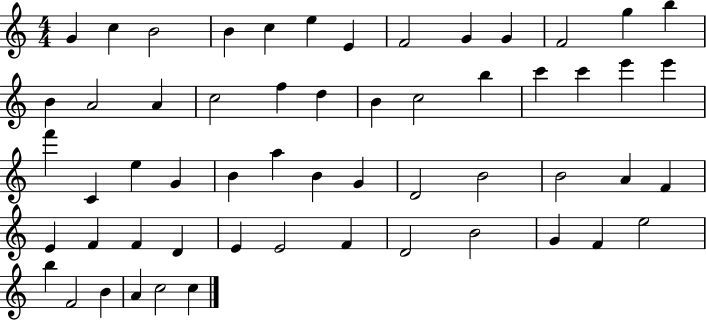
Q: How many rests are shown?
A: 0